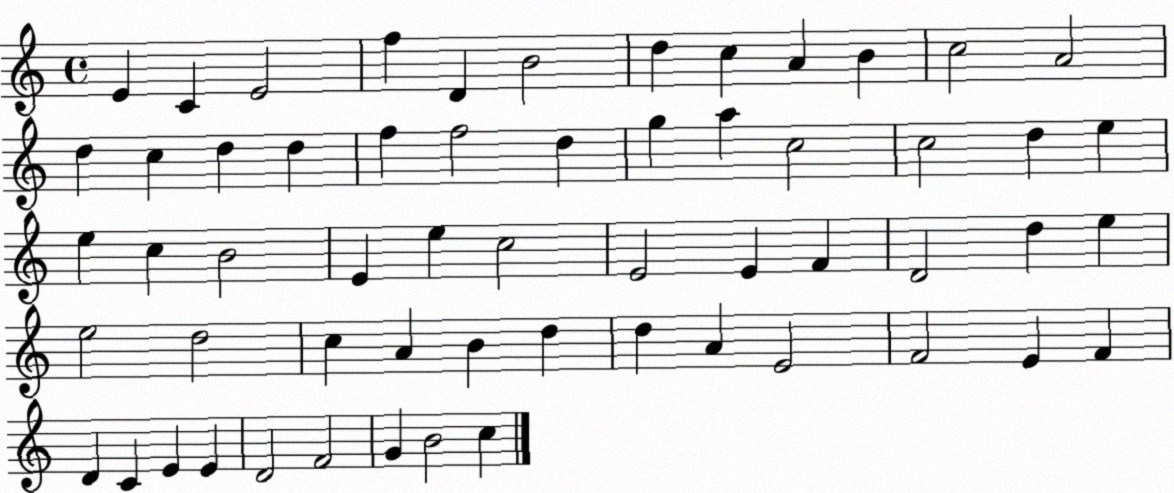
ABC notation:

X:1
T:
M:C
L:1/8
K:C
E2 C2 E4 | f2 D2 B4 | d2 c2 A2 B2 | c4 A4 |
d2 c2 d2 d2 | f2 f4 d2 | g2 a2 c4 | c4 d2 e2 |
e2 c2 B4 | E2 e2 c4 | E4 E2 F2 | D4 d2 e2 |
e4 d4 | c2 A2 B2 d2 | d2 A2 E4 | F4 E2 F2 |
D2 C2 E2 E2 | D4 F4 | G2 B4 c2 |]